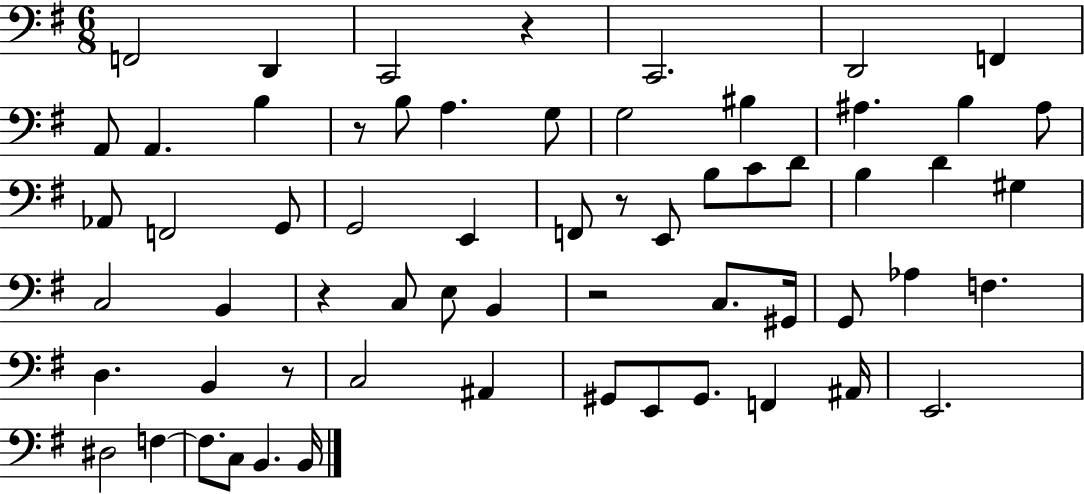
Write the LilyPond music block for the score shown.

{
  \clef bass
  \numericTimeSignature
  \time 6/8
  \key g \major
  f,2 d,4 | c,2 r4 | c,2. | d,2 f,4 | \break a,8 a,4. b4 | r8 b8 a4. g8 | g2 bis4 | ais4. b4 ais8 | \break aes,8 f,2 g,8 | g,2 e,4 | f,8 r8 e,8 b8 c'8 d'8 | b4 d'4 gis4 | \break c2 b,4 | r4 c8 e8 b,4 | r2 c8. gis,16 | g,8 aes4 f4. | \break d4. b,4 r8 | c2 ais,4 | gis,8 e,8 gis,8. f,4 ais,16 | e,2. | \break dis2 f4~ | f8. c8 b,4. b,16 | \bar "|."
}